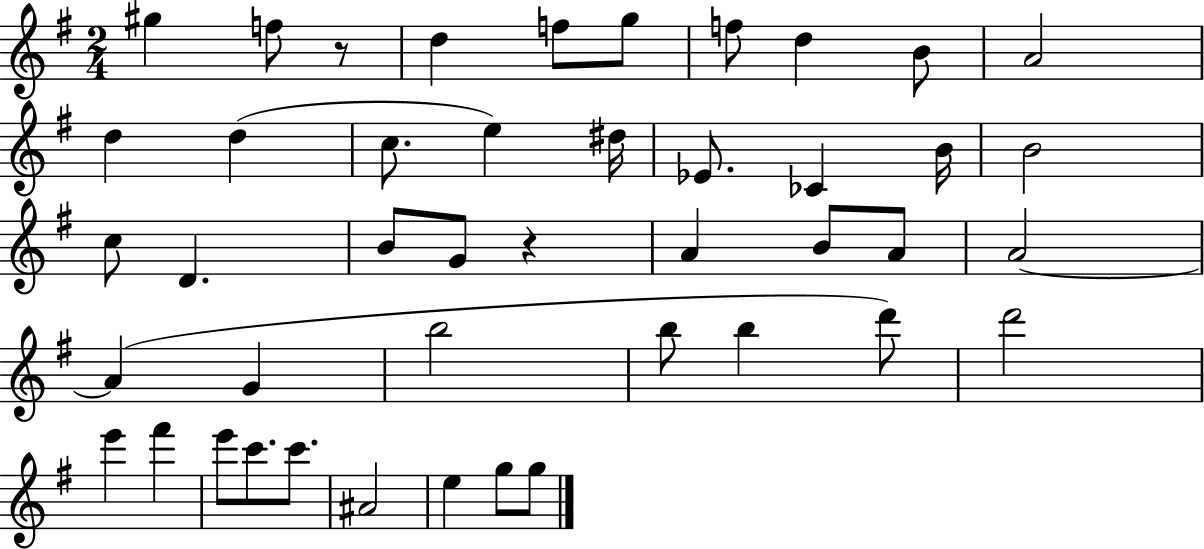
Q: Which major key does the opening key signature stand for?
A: G major